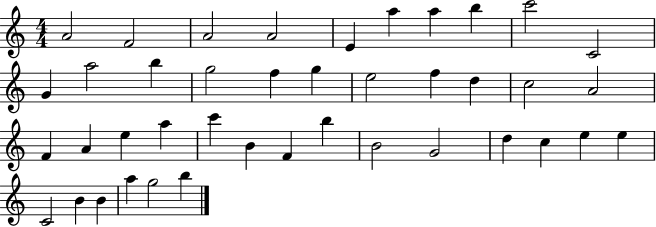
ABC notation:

X:1
T:
M:4/4
L:1/8
K:C
A4 F4 | A4 A4 | E2 a2 a2 b2 | c'4 C4 |
G2 a4 b2 | g4 f2 g2 | e4 f2 d2 | c4 A4 |
F2 A2 e2 a2 | c'2 B2 F2 b2 | B4 G4 | d2 c2 e2 e2 |
C4 B2 B2 | a2 g4 b2 |]